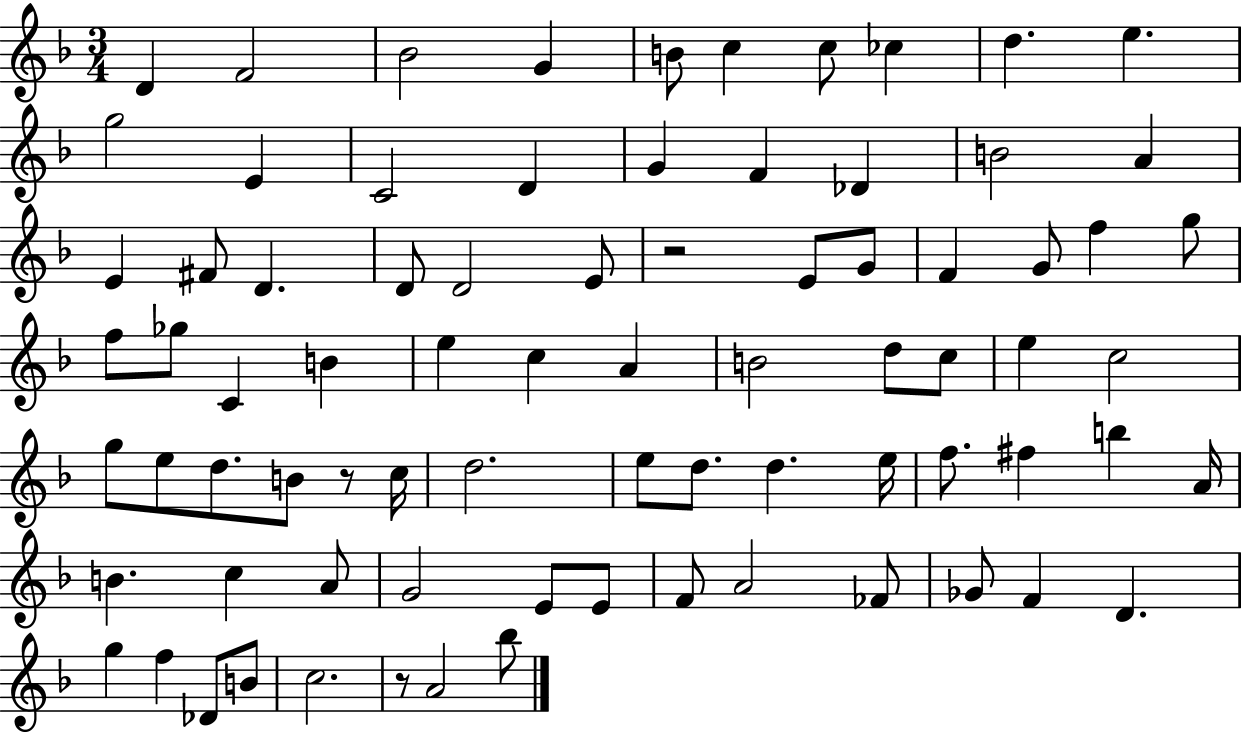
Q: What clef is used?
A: treble